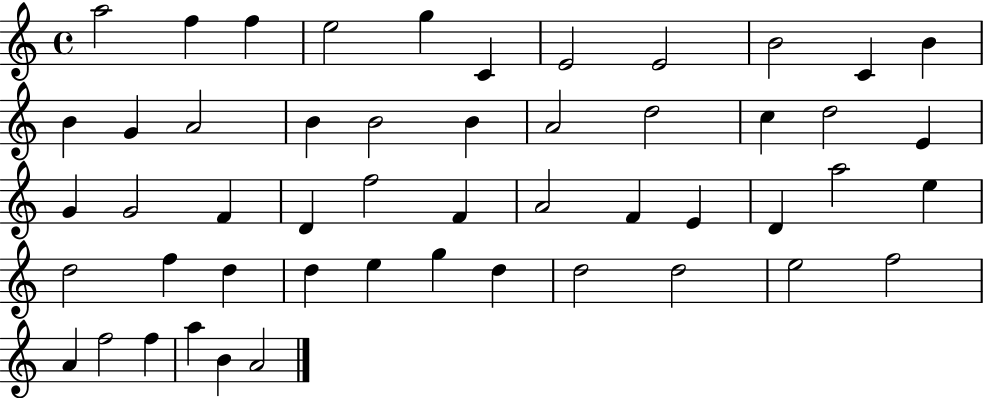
A5/h F5/q F5/q E5/h G5/q C4/q E4/h E4/h B4/h C4/q B4/q B4/q G4/q A4/h B4/q B4/h B4/q A4/h D5/h C5/q D5/h E4/q G4/q G4/h F4/q D4/q F5/h F4/q A4/h F4/q E4/q D4/q A5/h E5/q D5/h F5/q D5/q D5/q E5/q G5/q D5/q D5/h D5/h E5/h F5/h A4/q F5/h F5/q A5/q B4/q A4/h